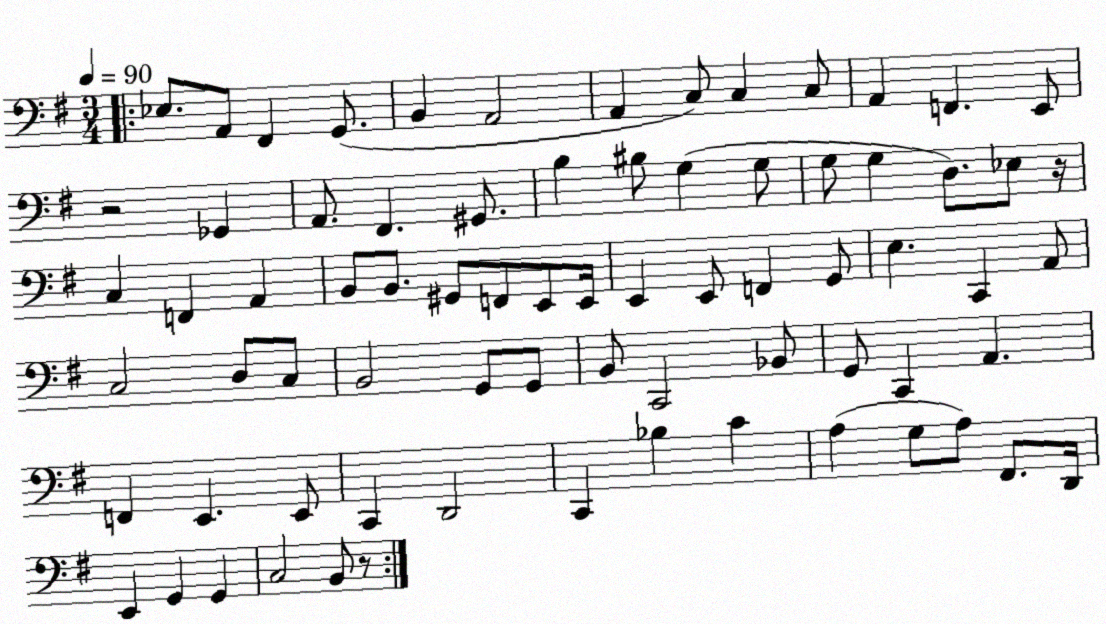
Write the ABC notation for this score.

X:1
T:
M:3/4
L:1/8
Q:1/4=90
K:G clef=bass
|: _E,3/2 A,, F,,2 (G,,3/2 | B,,2 A,,4 | A,,2 C,) C,2 C, | A,,2 =F,,3 E,, |
z4 _G,,2 | A,,3/2 F,,3 ^G,,3/2 | B,2 ^B, (G,2 G, | G, G,2 D,3/2) _E, z/2 |
C,2 =F,,2 A,,2 | B,, B,,3/2 ^G,, =F,, E,, E,,/2 | E,,2 E,, =F,,2 G,, | E,3 C,,2 A,, |
C,4 D, C, | B,,4 G,, G,, | B,, C,,4 _B,, | G,, C,,2 A,,3 |
=F,,2 E,,3 E,, | C,,2 D,,4 | C,,2 _B,2 C2 | (A,2 G, A,) F,,3/2 D,,/2 |
E,,2 G,,2 G,,2 | C,4 B,, z :|